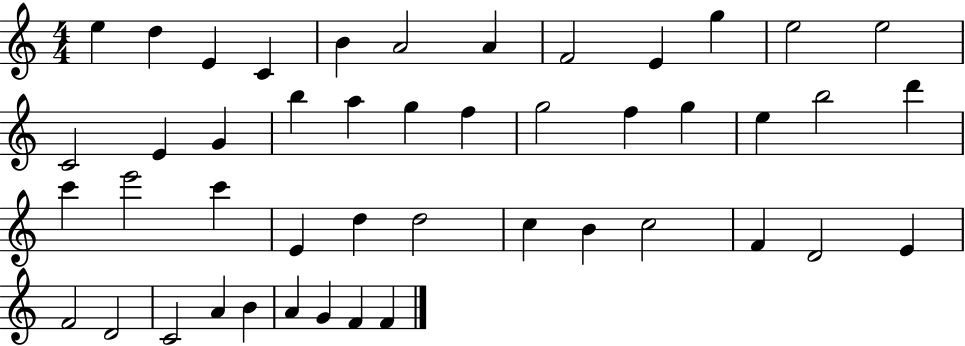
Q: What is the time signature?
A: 4/4